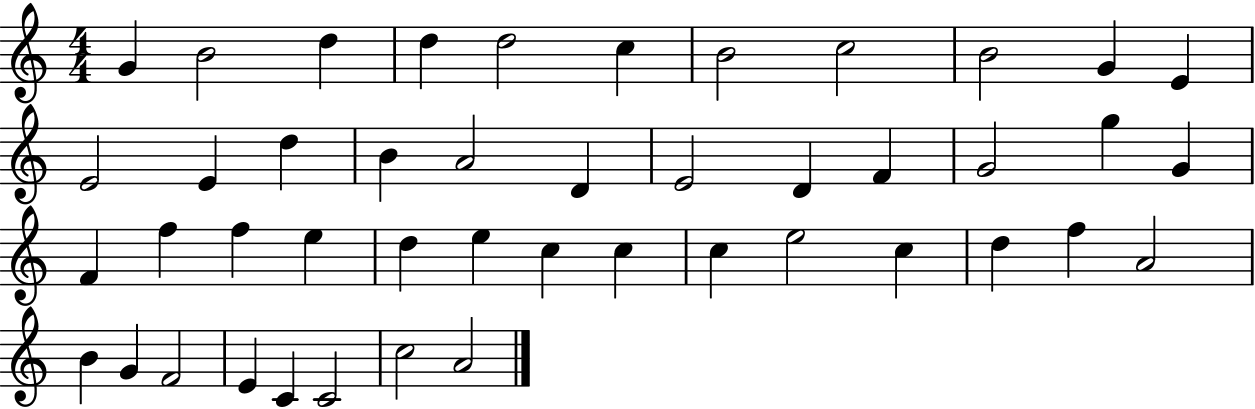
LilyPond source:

{
  \clef treble
  \numericTimeSignature
  \time 4/4
  \key c \major
  g'4 b'2 d''4 | d''4 d''2 c''4 | b'2 c''2 | b'2 g'4 e'4 | \break e'2 e'4 d''4 | b'4 a'2 d'4 | e'2 d'4 f'4 | g'2 g''4 g'4 | \break f'4 f''4 f''4 e''4 | d''4 e''4 c''4 c''4 | c''4 e''2 c''4 | d''4 f''4 a'2 | \break b'4 g'4 f'2 | e'4 c'4 c'2 | c''2 a'2 | \bar "|."
}